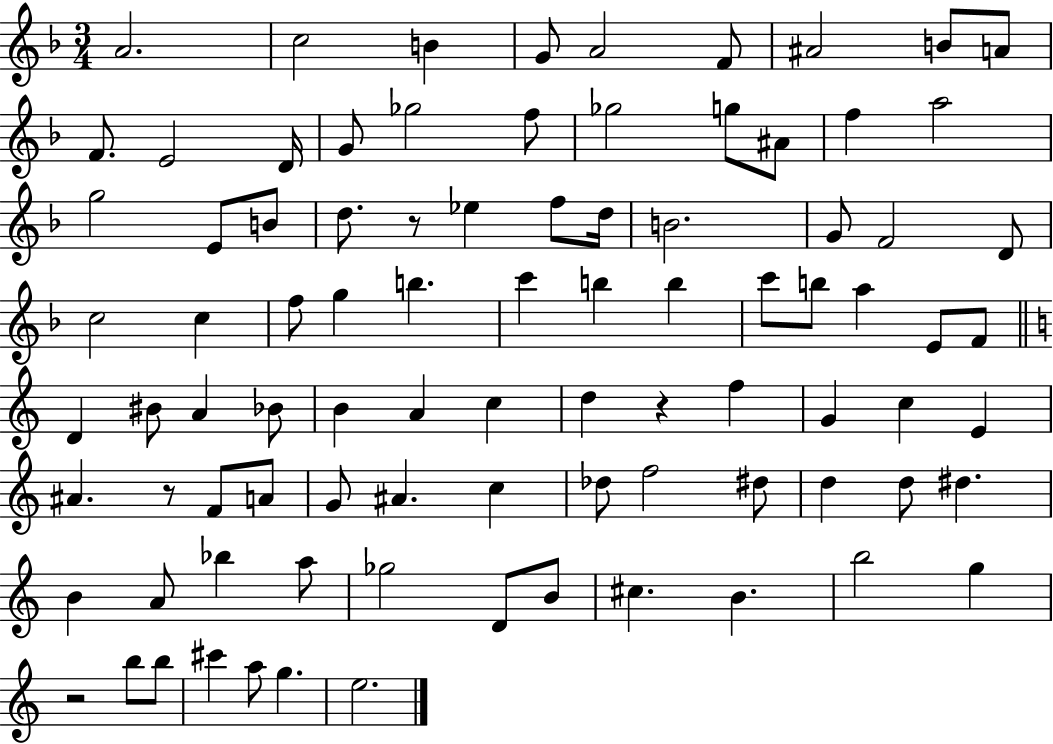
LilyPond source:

{
  \clef treble
  \numericTimeSignature
  \time 3/4
  \key f \major
  a'2. | c''2 b'4 | g'8 a'2 f'8 | ais'2 b'8 a'8 | \break f'8. e'2 d'16 | g'8 ges''2 f''8 | ges''2 g''8 ais'8 | f''4 a''2 | \break g''2 e'8 b'8 | d''8. r8 ees''4 f''8 d''16 | b'2. | g'8 f'2 d'8 | \break c''2 c''4 | f''8 g''4 b''4. | c'''4 b''4 b''4 | c'''8 b''8 a''4 e'8 f'8 | \break \bar "||" \break \key a \minor d'4 bis'8 a'4 bes'8 | b'4 a'4 c''4 | d''4 r4 f''4 | g'4 c''4 e'4 | \break ais'4. r8 f'8 a'8 | g'8 ais'4. c''4 | des''8 f''2 dis''8 | d''4 d''8 dis''4. | \break b'4 a'8 bes''4 a''8 | ges''2 d'8 b'8 | cis''4. b'4. | b''2 g''4 | \break r2 b''8 b''8 | cis'''4 a''8 g''4. | e''2. | \bar "|."
}